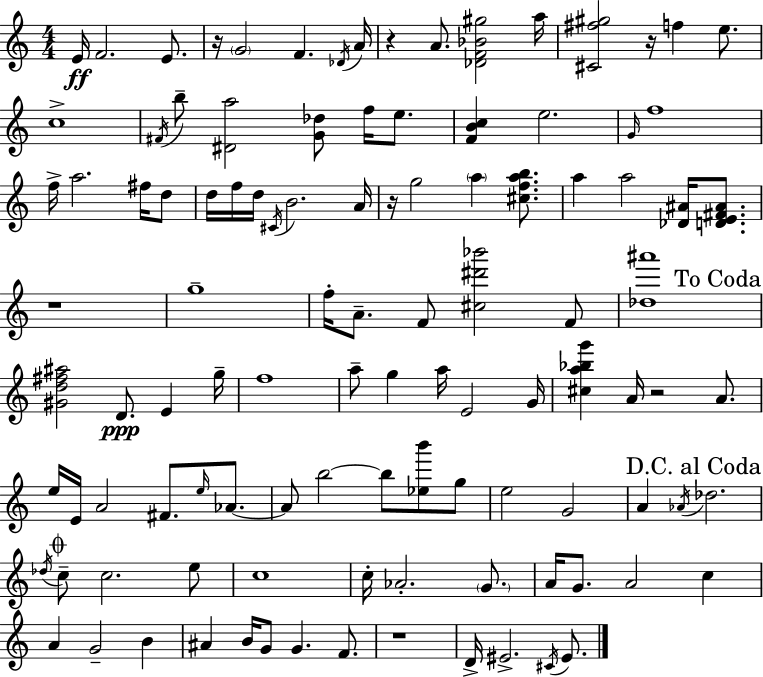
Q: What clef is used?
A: treble